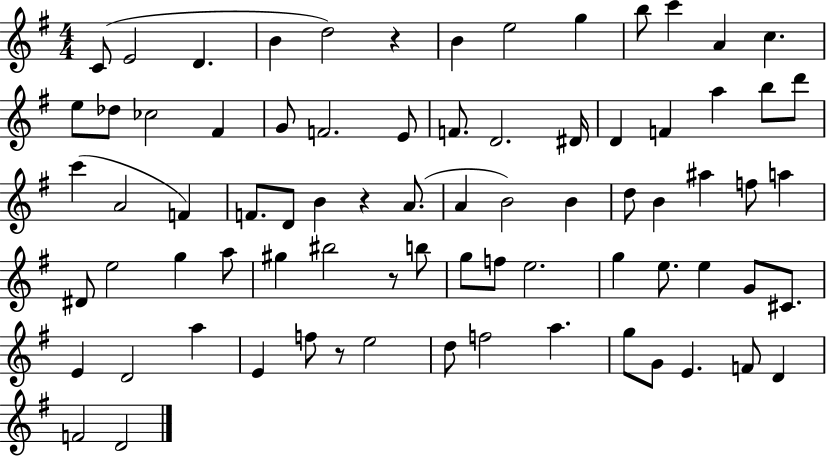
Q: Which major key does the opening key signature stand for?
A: G major